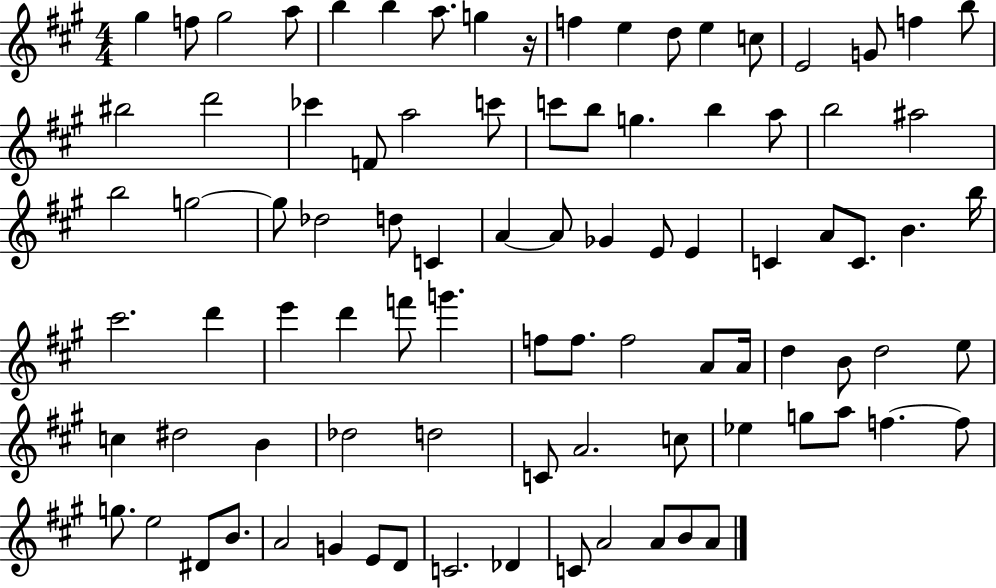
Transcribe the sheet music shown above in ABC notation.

X:1
T:
M:4/4
L:1/8
K:A
g2 =f g4 a | b2 b2 a3/2 =g2 z/2 | =f2 e2 d e2 =c | E4 =G =f2 b |
^b4 d'4 | _c'2 =F a4 =c' | =c' b =g3 b2 a | b4 ^a4 |
b4 =g4- | =g _d4 =d =C2 | A2- A _G2 E E2 | =C2 A =C3/2 B3 b/2 |
c'6 d'2 | e'2 d'2 =f' =g'3 | =f =f3/2 =f4 A A/2 | d2 B d4 e |
=c2 ^d4 B2 | _d4 =d4 | =C A6 =c | _e2 =g a =f3- =f |
=g3/2 e4 ^D B3/2 | A4 =G2 E D | =C6 _D2 | =C A4 A B A |]